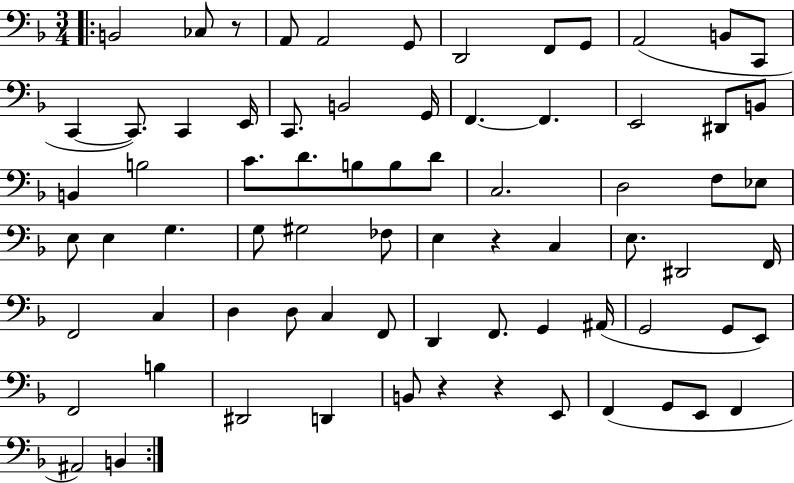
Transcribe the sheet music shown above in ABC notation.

X:1
T:
M:3/4
L:1/8
K:F clef=bass
|: =B,,4 _C, z | A,, A,,4 G,, | D,,4 F,, G,, | (A,,4 =B,, C,, |
C,,2- C,,3/2) C,,2 E,,/2 | C,,3/2 =B,,4 G,,/2 | F,,3- F,,3 | E,,4 ^D,, =B,, |
=B,,2 =B,4 | C3/2 D3/2 =B, =B, D | C,6 | D,4 F, _E, |
E, E,2 G,3 | G, ^G,4 _F, | E,2 z2 C,2 | E,3/2 ^D,,4 F,,/2 |
F,,4 C,2 | D,2 D, C,2 F,, | D,,2 F,,3/2 G,,2 (^A,,/2 | G,,4 G,, E,,) |
F,,4 =B,2 | ^D,,4 =D,,2 | =B,, z2 z2 E,, | (F,,2 G,, E,, F,,2 |
^A,,4) =B,,2 :|